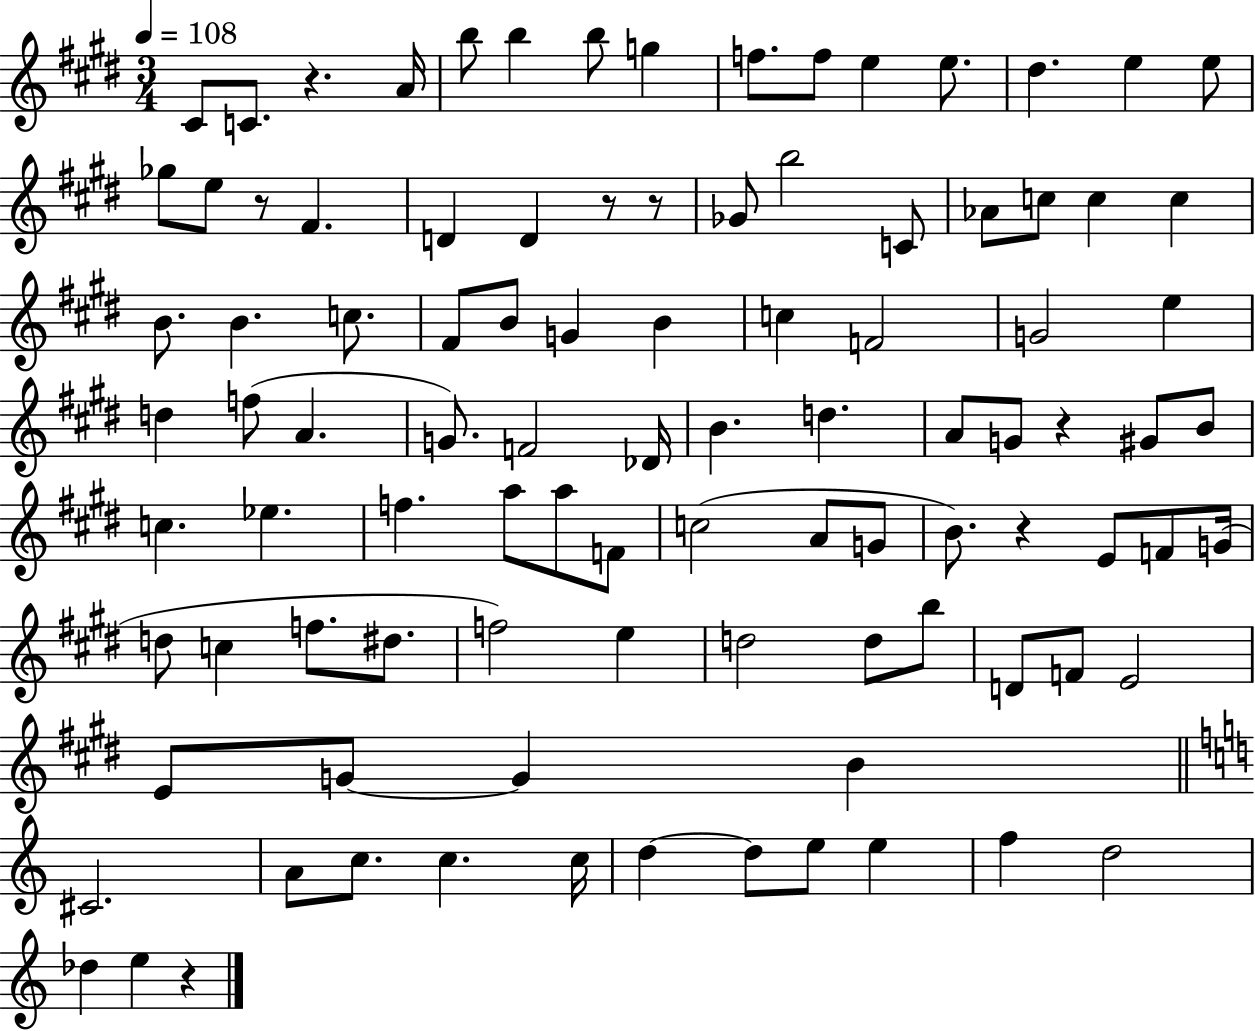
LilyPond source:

{
  \clef treble
  \numericTimeSignature
  \time 3/4
  \key e \major
  \tempo 4 = 108
  cis'8 c'8. r4. a'16 | b''8 b''4 b''8 g''4 | f''8. f''8 e''4 e''8. | dis''4. e''4 e''8 | \break ges''8 e''8 r8 fis'4. | d'4 d'4 r8 r8 | ges'8 b''2 c'8 | aes'8 c''8 c''4 c''4 | \break b'8. b'4. c''8. | fis'8 b'8 g'4 b'4 | c''4 f'2 | g'2 e''4 | \break d''4 f''8( a'4. | g'8.) f'2 des'16 | b'4. d''4. | a'8 g'8 r4 gis'8 b'8 | \break c''4. ees''4. | f''4. a''8 a''8 f'8 | c''2( a'8 g'8 | b'8.) r4 e'8 f'8 g'16( | \break d''8 c''4 f''8. dis''8. | f''2) e''4 | d''2 d''8 b''8 | d'8 f'8 e'2 | \break e'8 g'8~ g'4 b'4 | \bar "||" \break \key c \major cis'2. | a'8 c''8. c''4. c''16 | d''4~ d''8 e''8 e''4 | f''4 d''2 | \break des''4 e''4 r4 | \bar "|."
}